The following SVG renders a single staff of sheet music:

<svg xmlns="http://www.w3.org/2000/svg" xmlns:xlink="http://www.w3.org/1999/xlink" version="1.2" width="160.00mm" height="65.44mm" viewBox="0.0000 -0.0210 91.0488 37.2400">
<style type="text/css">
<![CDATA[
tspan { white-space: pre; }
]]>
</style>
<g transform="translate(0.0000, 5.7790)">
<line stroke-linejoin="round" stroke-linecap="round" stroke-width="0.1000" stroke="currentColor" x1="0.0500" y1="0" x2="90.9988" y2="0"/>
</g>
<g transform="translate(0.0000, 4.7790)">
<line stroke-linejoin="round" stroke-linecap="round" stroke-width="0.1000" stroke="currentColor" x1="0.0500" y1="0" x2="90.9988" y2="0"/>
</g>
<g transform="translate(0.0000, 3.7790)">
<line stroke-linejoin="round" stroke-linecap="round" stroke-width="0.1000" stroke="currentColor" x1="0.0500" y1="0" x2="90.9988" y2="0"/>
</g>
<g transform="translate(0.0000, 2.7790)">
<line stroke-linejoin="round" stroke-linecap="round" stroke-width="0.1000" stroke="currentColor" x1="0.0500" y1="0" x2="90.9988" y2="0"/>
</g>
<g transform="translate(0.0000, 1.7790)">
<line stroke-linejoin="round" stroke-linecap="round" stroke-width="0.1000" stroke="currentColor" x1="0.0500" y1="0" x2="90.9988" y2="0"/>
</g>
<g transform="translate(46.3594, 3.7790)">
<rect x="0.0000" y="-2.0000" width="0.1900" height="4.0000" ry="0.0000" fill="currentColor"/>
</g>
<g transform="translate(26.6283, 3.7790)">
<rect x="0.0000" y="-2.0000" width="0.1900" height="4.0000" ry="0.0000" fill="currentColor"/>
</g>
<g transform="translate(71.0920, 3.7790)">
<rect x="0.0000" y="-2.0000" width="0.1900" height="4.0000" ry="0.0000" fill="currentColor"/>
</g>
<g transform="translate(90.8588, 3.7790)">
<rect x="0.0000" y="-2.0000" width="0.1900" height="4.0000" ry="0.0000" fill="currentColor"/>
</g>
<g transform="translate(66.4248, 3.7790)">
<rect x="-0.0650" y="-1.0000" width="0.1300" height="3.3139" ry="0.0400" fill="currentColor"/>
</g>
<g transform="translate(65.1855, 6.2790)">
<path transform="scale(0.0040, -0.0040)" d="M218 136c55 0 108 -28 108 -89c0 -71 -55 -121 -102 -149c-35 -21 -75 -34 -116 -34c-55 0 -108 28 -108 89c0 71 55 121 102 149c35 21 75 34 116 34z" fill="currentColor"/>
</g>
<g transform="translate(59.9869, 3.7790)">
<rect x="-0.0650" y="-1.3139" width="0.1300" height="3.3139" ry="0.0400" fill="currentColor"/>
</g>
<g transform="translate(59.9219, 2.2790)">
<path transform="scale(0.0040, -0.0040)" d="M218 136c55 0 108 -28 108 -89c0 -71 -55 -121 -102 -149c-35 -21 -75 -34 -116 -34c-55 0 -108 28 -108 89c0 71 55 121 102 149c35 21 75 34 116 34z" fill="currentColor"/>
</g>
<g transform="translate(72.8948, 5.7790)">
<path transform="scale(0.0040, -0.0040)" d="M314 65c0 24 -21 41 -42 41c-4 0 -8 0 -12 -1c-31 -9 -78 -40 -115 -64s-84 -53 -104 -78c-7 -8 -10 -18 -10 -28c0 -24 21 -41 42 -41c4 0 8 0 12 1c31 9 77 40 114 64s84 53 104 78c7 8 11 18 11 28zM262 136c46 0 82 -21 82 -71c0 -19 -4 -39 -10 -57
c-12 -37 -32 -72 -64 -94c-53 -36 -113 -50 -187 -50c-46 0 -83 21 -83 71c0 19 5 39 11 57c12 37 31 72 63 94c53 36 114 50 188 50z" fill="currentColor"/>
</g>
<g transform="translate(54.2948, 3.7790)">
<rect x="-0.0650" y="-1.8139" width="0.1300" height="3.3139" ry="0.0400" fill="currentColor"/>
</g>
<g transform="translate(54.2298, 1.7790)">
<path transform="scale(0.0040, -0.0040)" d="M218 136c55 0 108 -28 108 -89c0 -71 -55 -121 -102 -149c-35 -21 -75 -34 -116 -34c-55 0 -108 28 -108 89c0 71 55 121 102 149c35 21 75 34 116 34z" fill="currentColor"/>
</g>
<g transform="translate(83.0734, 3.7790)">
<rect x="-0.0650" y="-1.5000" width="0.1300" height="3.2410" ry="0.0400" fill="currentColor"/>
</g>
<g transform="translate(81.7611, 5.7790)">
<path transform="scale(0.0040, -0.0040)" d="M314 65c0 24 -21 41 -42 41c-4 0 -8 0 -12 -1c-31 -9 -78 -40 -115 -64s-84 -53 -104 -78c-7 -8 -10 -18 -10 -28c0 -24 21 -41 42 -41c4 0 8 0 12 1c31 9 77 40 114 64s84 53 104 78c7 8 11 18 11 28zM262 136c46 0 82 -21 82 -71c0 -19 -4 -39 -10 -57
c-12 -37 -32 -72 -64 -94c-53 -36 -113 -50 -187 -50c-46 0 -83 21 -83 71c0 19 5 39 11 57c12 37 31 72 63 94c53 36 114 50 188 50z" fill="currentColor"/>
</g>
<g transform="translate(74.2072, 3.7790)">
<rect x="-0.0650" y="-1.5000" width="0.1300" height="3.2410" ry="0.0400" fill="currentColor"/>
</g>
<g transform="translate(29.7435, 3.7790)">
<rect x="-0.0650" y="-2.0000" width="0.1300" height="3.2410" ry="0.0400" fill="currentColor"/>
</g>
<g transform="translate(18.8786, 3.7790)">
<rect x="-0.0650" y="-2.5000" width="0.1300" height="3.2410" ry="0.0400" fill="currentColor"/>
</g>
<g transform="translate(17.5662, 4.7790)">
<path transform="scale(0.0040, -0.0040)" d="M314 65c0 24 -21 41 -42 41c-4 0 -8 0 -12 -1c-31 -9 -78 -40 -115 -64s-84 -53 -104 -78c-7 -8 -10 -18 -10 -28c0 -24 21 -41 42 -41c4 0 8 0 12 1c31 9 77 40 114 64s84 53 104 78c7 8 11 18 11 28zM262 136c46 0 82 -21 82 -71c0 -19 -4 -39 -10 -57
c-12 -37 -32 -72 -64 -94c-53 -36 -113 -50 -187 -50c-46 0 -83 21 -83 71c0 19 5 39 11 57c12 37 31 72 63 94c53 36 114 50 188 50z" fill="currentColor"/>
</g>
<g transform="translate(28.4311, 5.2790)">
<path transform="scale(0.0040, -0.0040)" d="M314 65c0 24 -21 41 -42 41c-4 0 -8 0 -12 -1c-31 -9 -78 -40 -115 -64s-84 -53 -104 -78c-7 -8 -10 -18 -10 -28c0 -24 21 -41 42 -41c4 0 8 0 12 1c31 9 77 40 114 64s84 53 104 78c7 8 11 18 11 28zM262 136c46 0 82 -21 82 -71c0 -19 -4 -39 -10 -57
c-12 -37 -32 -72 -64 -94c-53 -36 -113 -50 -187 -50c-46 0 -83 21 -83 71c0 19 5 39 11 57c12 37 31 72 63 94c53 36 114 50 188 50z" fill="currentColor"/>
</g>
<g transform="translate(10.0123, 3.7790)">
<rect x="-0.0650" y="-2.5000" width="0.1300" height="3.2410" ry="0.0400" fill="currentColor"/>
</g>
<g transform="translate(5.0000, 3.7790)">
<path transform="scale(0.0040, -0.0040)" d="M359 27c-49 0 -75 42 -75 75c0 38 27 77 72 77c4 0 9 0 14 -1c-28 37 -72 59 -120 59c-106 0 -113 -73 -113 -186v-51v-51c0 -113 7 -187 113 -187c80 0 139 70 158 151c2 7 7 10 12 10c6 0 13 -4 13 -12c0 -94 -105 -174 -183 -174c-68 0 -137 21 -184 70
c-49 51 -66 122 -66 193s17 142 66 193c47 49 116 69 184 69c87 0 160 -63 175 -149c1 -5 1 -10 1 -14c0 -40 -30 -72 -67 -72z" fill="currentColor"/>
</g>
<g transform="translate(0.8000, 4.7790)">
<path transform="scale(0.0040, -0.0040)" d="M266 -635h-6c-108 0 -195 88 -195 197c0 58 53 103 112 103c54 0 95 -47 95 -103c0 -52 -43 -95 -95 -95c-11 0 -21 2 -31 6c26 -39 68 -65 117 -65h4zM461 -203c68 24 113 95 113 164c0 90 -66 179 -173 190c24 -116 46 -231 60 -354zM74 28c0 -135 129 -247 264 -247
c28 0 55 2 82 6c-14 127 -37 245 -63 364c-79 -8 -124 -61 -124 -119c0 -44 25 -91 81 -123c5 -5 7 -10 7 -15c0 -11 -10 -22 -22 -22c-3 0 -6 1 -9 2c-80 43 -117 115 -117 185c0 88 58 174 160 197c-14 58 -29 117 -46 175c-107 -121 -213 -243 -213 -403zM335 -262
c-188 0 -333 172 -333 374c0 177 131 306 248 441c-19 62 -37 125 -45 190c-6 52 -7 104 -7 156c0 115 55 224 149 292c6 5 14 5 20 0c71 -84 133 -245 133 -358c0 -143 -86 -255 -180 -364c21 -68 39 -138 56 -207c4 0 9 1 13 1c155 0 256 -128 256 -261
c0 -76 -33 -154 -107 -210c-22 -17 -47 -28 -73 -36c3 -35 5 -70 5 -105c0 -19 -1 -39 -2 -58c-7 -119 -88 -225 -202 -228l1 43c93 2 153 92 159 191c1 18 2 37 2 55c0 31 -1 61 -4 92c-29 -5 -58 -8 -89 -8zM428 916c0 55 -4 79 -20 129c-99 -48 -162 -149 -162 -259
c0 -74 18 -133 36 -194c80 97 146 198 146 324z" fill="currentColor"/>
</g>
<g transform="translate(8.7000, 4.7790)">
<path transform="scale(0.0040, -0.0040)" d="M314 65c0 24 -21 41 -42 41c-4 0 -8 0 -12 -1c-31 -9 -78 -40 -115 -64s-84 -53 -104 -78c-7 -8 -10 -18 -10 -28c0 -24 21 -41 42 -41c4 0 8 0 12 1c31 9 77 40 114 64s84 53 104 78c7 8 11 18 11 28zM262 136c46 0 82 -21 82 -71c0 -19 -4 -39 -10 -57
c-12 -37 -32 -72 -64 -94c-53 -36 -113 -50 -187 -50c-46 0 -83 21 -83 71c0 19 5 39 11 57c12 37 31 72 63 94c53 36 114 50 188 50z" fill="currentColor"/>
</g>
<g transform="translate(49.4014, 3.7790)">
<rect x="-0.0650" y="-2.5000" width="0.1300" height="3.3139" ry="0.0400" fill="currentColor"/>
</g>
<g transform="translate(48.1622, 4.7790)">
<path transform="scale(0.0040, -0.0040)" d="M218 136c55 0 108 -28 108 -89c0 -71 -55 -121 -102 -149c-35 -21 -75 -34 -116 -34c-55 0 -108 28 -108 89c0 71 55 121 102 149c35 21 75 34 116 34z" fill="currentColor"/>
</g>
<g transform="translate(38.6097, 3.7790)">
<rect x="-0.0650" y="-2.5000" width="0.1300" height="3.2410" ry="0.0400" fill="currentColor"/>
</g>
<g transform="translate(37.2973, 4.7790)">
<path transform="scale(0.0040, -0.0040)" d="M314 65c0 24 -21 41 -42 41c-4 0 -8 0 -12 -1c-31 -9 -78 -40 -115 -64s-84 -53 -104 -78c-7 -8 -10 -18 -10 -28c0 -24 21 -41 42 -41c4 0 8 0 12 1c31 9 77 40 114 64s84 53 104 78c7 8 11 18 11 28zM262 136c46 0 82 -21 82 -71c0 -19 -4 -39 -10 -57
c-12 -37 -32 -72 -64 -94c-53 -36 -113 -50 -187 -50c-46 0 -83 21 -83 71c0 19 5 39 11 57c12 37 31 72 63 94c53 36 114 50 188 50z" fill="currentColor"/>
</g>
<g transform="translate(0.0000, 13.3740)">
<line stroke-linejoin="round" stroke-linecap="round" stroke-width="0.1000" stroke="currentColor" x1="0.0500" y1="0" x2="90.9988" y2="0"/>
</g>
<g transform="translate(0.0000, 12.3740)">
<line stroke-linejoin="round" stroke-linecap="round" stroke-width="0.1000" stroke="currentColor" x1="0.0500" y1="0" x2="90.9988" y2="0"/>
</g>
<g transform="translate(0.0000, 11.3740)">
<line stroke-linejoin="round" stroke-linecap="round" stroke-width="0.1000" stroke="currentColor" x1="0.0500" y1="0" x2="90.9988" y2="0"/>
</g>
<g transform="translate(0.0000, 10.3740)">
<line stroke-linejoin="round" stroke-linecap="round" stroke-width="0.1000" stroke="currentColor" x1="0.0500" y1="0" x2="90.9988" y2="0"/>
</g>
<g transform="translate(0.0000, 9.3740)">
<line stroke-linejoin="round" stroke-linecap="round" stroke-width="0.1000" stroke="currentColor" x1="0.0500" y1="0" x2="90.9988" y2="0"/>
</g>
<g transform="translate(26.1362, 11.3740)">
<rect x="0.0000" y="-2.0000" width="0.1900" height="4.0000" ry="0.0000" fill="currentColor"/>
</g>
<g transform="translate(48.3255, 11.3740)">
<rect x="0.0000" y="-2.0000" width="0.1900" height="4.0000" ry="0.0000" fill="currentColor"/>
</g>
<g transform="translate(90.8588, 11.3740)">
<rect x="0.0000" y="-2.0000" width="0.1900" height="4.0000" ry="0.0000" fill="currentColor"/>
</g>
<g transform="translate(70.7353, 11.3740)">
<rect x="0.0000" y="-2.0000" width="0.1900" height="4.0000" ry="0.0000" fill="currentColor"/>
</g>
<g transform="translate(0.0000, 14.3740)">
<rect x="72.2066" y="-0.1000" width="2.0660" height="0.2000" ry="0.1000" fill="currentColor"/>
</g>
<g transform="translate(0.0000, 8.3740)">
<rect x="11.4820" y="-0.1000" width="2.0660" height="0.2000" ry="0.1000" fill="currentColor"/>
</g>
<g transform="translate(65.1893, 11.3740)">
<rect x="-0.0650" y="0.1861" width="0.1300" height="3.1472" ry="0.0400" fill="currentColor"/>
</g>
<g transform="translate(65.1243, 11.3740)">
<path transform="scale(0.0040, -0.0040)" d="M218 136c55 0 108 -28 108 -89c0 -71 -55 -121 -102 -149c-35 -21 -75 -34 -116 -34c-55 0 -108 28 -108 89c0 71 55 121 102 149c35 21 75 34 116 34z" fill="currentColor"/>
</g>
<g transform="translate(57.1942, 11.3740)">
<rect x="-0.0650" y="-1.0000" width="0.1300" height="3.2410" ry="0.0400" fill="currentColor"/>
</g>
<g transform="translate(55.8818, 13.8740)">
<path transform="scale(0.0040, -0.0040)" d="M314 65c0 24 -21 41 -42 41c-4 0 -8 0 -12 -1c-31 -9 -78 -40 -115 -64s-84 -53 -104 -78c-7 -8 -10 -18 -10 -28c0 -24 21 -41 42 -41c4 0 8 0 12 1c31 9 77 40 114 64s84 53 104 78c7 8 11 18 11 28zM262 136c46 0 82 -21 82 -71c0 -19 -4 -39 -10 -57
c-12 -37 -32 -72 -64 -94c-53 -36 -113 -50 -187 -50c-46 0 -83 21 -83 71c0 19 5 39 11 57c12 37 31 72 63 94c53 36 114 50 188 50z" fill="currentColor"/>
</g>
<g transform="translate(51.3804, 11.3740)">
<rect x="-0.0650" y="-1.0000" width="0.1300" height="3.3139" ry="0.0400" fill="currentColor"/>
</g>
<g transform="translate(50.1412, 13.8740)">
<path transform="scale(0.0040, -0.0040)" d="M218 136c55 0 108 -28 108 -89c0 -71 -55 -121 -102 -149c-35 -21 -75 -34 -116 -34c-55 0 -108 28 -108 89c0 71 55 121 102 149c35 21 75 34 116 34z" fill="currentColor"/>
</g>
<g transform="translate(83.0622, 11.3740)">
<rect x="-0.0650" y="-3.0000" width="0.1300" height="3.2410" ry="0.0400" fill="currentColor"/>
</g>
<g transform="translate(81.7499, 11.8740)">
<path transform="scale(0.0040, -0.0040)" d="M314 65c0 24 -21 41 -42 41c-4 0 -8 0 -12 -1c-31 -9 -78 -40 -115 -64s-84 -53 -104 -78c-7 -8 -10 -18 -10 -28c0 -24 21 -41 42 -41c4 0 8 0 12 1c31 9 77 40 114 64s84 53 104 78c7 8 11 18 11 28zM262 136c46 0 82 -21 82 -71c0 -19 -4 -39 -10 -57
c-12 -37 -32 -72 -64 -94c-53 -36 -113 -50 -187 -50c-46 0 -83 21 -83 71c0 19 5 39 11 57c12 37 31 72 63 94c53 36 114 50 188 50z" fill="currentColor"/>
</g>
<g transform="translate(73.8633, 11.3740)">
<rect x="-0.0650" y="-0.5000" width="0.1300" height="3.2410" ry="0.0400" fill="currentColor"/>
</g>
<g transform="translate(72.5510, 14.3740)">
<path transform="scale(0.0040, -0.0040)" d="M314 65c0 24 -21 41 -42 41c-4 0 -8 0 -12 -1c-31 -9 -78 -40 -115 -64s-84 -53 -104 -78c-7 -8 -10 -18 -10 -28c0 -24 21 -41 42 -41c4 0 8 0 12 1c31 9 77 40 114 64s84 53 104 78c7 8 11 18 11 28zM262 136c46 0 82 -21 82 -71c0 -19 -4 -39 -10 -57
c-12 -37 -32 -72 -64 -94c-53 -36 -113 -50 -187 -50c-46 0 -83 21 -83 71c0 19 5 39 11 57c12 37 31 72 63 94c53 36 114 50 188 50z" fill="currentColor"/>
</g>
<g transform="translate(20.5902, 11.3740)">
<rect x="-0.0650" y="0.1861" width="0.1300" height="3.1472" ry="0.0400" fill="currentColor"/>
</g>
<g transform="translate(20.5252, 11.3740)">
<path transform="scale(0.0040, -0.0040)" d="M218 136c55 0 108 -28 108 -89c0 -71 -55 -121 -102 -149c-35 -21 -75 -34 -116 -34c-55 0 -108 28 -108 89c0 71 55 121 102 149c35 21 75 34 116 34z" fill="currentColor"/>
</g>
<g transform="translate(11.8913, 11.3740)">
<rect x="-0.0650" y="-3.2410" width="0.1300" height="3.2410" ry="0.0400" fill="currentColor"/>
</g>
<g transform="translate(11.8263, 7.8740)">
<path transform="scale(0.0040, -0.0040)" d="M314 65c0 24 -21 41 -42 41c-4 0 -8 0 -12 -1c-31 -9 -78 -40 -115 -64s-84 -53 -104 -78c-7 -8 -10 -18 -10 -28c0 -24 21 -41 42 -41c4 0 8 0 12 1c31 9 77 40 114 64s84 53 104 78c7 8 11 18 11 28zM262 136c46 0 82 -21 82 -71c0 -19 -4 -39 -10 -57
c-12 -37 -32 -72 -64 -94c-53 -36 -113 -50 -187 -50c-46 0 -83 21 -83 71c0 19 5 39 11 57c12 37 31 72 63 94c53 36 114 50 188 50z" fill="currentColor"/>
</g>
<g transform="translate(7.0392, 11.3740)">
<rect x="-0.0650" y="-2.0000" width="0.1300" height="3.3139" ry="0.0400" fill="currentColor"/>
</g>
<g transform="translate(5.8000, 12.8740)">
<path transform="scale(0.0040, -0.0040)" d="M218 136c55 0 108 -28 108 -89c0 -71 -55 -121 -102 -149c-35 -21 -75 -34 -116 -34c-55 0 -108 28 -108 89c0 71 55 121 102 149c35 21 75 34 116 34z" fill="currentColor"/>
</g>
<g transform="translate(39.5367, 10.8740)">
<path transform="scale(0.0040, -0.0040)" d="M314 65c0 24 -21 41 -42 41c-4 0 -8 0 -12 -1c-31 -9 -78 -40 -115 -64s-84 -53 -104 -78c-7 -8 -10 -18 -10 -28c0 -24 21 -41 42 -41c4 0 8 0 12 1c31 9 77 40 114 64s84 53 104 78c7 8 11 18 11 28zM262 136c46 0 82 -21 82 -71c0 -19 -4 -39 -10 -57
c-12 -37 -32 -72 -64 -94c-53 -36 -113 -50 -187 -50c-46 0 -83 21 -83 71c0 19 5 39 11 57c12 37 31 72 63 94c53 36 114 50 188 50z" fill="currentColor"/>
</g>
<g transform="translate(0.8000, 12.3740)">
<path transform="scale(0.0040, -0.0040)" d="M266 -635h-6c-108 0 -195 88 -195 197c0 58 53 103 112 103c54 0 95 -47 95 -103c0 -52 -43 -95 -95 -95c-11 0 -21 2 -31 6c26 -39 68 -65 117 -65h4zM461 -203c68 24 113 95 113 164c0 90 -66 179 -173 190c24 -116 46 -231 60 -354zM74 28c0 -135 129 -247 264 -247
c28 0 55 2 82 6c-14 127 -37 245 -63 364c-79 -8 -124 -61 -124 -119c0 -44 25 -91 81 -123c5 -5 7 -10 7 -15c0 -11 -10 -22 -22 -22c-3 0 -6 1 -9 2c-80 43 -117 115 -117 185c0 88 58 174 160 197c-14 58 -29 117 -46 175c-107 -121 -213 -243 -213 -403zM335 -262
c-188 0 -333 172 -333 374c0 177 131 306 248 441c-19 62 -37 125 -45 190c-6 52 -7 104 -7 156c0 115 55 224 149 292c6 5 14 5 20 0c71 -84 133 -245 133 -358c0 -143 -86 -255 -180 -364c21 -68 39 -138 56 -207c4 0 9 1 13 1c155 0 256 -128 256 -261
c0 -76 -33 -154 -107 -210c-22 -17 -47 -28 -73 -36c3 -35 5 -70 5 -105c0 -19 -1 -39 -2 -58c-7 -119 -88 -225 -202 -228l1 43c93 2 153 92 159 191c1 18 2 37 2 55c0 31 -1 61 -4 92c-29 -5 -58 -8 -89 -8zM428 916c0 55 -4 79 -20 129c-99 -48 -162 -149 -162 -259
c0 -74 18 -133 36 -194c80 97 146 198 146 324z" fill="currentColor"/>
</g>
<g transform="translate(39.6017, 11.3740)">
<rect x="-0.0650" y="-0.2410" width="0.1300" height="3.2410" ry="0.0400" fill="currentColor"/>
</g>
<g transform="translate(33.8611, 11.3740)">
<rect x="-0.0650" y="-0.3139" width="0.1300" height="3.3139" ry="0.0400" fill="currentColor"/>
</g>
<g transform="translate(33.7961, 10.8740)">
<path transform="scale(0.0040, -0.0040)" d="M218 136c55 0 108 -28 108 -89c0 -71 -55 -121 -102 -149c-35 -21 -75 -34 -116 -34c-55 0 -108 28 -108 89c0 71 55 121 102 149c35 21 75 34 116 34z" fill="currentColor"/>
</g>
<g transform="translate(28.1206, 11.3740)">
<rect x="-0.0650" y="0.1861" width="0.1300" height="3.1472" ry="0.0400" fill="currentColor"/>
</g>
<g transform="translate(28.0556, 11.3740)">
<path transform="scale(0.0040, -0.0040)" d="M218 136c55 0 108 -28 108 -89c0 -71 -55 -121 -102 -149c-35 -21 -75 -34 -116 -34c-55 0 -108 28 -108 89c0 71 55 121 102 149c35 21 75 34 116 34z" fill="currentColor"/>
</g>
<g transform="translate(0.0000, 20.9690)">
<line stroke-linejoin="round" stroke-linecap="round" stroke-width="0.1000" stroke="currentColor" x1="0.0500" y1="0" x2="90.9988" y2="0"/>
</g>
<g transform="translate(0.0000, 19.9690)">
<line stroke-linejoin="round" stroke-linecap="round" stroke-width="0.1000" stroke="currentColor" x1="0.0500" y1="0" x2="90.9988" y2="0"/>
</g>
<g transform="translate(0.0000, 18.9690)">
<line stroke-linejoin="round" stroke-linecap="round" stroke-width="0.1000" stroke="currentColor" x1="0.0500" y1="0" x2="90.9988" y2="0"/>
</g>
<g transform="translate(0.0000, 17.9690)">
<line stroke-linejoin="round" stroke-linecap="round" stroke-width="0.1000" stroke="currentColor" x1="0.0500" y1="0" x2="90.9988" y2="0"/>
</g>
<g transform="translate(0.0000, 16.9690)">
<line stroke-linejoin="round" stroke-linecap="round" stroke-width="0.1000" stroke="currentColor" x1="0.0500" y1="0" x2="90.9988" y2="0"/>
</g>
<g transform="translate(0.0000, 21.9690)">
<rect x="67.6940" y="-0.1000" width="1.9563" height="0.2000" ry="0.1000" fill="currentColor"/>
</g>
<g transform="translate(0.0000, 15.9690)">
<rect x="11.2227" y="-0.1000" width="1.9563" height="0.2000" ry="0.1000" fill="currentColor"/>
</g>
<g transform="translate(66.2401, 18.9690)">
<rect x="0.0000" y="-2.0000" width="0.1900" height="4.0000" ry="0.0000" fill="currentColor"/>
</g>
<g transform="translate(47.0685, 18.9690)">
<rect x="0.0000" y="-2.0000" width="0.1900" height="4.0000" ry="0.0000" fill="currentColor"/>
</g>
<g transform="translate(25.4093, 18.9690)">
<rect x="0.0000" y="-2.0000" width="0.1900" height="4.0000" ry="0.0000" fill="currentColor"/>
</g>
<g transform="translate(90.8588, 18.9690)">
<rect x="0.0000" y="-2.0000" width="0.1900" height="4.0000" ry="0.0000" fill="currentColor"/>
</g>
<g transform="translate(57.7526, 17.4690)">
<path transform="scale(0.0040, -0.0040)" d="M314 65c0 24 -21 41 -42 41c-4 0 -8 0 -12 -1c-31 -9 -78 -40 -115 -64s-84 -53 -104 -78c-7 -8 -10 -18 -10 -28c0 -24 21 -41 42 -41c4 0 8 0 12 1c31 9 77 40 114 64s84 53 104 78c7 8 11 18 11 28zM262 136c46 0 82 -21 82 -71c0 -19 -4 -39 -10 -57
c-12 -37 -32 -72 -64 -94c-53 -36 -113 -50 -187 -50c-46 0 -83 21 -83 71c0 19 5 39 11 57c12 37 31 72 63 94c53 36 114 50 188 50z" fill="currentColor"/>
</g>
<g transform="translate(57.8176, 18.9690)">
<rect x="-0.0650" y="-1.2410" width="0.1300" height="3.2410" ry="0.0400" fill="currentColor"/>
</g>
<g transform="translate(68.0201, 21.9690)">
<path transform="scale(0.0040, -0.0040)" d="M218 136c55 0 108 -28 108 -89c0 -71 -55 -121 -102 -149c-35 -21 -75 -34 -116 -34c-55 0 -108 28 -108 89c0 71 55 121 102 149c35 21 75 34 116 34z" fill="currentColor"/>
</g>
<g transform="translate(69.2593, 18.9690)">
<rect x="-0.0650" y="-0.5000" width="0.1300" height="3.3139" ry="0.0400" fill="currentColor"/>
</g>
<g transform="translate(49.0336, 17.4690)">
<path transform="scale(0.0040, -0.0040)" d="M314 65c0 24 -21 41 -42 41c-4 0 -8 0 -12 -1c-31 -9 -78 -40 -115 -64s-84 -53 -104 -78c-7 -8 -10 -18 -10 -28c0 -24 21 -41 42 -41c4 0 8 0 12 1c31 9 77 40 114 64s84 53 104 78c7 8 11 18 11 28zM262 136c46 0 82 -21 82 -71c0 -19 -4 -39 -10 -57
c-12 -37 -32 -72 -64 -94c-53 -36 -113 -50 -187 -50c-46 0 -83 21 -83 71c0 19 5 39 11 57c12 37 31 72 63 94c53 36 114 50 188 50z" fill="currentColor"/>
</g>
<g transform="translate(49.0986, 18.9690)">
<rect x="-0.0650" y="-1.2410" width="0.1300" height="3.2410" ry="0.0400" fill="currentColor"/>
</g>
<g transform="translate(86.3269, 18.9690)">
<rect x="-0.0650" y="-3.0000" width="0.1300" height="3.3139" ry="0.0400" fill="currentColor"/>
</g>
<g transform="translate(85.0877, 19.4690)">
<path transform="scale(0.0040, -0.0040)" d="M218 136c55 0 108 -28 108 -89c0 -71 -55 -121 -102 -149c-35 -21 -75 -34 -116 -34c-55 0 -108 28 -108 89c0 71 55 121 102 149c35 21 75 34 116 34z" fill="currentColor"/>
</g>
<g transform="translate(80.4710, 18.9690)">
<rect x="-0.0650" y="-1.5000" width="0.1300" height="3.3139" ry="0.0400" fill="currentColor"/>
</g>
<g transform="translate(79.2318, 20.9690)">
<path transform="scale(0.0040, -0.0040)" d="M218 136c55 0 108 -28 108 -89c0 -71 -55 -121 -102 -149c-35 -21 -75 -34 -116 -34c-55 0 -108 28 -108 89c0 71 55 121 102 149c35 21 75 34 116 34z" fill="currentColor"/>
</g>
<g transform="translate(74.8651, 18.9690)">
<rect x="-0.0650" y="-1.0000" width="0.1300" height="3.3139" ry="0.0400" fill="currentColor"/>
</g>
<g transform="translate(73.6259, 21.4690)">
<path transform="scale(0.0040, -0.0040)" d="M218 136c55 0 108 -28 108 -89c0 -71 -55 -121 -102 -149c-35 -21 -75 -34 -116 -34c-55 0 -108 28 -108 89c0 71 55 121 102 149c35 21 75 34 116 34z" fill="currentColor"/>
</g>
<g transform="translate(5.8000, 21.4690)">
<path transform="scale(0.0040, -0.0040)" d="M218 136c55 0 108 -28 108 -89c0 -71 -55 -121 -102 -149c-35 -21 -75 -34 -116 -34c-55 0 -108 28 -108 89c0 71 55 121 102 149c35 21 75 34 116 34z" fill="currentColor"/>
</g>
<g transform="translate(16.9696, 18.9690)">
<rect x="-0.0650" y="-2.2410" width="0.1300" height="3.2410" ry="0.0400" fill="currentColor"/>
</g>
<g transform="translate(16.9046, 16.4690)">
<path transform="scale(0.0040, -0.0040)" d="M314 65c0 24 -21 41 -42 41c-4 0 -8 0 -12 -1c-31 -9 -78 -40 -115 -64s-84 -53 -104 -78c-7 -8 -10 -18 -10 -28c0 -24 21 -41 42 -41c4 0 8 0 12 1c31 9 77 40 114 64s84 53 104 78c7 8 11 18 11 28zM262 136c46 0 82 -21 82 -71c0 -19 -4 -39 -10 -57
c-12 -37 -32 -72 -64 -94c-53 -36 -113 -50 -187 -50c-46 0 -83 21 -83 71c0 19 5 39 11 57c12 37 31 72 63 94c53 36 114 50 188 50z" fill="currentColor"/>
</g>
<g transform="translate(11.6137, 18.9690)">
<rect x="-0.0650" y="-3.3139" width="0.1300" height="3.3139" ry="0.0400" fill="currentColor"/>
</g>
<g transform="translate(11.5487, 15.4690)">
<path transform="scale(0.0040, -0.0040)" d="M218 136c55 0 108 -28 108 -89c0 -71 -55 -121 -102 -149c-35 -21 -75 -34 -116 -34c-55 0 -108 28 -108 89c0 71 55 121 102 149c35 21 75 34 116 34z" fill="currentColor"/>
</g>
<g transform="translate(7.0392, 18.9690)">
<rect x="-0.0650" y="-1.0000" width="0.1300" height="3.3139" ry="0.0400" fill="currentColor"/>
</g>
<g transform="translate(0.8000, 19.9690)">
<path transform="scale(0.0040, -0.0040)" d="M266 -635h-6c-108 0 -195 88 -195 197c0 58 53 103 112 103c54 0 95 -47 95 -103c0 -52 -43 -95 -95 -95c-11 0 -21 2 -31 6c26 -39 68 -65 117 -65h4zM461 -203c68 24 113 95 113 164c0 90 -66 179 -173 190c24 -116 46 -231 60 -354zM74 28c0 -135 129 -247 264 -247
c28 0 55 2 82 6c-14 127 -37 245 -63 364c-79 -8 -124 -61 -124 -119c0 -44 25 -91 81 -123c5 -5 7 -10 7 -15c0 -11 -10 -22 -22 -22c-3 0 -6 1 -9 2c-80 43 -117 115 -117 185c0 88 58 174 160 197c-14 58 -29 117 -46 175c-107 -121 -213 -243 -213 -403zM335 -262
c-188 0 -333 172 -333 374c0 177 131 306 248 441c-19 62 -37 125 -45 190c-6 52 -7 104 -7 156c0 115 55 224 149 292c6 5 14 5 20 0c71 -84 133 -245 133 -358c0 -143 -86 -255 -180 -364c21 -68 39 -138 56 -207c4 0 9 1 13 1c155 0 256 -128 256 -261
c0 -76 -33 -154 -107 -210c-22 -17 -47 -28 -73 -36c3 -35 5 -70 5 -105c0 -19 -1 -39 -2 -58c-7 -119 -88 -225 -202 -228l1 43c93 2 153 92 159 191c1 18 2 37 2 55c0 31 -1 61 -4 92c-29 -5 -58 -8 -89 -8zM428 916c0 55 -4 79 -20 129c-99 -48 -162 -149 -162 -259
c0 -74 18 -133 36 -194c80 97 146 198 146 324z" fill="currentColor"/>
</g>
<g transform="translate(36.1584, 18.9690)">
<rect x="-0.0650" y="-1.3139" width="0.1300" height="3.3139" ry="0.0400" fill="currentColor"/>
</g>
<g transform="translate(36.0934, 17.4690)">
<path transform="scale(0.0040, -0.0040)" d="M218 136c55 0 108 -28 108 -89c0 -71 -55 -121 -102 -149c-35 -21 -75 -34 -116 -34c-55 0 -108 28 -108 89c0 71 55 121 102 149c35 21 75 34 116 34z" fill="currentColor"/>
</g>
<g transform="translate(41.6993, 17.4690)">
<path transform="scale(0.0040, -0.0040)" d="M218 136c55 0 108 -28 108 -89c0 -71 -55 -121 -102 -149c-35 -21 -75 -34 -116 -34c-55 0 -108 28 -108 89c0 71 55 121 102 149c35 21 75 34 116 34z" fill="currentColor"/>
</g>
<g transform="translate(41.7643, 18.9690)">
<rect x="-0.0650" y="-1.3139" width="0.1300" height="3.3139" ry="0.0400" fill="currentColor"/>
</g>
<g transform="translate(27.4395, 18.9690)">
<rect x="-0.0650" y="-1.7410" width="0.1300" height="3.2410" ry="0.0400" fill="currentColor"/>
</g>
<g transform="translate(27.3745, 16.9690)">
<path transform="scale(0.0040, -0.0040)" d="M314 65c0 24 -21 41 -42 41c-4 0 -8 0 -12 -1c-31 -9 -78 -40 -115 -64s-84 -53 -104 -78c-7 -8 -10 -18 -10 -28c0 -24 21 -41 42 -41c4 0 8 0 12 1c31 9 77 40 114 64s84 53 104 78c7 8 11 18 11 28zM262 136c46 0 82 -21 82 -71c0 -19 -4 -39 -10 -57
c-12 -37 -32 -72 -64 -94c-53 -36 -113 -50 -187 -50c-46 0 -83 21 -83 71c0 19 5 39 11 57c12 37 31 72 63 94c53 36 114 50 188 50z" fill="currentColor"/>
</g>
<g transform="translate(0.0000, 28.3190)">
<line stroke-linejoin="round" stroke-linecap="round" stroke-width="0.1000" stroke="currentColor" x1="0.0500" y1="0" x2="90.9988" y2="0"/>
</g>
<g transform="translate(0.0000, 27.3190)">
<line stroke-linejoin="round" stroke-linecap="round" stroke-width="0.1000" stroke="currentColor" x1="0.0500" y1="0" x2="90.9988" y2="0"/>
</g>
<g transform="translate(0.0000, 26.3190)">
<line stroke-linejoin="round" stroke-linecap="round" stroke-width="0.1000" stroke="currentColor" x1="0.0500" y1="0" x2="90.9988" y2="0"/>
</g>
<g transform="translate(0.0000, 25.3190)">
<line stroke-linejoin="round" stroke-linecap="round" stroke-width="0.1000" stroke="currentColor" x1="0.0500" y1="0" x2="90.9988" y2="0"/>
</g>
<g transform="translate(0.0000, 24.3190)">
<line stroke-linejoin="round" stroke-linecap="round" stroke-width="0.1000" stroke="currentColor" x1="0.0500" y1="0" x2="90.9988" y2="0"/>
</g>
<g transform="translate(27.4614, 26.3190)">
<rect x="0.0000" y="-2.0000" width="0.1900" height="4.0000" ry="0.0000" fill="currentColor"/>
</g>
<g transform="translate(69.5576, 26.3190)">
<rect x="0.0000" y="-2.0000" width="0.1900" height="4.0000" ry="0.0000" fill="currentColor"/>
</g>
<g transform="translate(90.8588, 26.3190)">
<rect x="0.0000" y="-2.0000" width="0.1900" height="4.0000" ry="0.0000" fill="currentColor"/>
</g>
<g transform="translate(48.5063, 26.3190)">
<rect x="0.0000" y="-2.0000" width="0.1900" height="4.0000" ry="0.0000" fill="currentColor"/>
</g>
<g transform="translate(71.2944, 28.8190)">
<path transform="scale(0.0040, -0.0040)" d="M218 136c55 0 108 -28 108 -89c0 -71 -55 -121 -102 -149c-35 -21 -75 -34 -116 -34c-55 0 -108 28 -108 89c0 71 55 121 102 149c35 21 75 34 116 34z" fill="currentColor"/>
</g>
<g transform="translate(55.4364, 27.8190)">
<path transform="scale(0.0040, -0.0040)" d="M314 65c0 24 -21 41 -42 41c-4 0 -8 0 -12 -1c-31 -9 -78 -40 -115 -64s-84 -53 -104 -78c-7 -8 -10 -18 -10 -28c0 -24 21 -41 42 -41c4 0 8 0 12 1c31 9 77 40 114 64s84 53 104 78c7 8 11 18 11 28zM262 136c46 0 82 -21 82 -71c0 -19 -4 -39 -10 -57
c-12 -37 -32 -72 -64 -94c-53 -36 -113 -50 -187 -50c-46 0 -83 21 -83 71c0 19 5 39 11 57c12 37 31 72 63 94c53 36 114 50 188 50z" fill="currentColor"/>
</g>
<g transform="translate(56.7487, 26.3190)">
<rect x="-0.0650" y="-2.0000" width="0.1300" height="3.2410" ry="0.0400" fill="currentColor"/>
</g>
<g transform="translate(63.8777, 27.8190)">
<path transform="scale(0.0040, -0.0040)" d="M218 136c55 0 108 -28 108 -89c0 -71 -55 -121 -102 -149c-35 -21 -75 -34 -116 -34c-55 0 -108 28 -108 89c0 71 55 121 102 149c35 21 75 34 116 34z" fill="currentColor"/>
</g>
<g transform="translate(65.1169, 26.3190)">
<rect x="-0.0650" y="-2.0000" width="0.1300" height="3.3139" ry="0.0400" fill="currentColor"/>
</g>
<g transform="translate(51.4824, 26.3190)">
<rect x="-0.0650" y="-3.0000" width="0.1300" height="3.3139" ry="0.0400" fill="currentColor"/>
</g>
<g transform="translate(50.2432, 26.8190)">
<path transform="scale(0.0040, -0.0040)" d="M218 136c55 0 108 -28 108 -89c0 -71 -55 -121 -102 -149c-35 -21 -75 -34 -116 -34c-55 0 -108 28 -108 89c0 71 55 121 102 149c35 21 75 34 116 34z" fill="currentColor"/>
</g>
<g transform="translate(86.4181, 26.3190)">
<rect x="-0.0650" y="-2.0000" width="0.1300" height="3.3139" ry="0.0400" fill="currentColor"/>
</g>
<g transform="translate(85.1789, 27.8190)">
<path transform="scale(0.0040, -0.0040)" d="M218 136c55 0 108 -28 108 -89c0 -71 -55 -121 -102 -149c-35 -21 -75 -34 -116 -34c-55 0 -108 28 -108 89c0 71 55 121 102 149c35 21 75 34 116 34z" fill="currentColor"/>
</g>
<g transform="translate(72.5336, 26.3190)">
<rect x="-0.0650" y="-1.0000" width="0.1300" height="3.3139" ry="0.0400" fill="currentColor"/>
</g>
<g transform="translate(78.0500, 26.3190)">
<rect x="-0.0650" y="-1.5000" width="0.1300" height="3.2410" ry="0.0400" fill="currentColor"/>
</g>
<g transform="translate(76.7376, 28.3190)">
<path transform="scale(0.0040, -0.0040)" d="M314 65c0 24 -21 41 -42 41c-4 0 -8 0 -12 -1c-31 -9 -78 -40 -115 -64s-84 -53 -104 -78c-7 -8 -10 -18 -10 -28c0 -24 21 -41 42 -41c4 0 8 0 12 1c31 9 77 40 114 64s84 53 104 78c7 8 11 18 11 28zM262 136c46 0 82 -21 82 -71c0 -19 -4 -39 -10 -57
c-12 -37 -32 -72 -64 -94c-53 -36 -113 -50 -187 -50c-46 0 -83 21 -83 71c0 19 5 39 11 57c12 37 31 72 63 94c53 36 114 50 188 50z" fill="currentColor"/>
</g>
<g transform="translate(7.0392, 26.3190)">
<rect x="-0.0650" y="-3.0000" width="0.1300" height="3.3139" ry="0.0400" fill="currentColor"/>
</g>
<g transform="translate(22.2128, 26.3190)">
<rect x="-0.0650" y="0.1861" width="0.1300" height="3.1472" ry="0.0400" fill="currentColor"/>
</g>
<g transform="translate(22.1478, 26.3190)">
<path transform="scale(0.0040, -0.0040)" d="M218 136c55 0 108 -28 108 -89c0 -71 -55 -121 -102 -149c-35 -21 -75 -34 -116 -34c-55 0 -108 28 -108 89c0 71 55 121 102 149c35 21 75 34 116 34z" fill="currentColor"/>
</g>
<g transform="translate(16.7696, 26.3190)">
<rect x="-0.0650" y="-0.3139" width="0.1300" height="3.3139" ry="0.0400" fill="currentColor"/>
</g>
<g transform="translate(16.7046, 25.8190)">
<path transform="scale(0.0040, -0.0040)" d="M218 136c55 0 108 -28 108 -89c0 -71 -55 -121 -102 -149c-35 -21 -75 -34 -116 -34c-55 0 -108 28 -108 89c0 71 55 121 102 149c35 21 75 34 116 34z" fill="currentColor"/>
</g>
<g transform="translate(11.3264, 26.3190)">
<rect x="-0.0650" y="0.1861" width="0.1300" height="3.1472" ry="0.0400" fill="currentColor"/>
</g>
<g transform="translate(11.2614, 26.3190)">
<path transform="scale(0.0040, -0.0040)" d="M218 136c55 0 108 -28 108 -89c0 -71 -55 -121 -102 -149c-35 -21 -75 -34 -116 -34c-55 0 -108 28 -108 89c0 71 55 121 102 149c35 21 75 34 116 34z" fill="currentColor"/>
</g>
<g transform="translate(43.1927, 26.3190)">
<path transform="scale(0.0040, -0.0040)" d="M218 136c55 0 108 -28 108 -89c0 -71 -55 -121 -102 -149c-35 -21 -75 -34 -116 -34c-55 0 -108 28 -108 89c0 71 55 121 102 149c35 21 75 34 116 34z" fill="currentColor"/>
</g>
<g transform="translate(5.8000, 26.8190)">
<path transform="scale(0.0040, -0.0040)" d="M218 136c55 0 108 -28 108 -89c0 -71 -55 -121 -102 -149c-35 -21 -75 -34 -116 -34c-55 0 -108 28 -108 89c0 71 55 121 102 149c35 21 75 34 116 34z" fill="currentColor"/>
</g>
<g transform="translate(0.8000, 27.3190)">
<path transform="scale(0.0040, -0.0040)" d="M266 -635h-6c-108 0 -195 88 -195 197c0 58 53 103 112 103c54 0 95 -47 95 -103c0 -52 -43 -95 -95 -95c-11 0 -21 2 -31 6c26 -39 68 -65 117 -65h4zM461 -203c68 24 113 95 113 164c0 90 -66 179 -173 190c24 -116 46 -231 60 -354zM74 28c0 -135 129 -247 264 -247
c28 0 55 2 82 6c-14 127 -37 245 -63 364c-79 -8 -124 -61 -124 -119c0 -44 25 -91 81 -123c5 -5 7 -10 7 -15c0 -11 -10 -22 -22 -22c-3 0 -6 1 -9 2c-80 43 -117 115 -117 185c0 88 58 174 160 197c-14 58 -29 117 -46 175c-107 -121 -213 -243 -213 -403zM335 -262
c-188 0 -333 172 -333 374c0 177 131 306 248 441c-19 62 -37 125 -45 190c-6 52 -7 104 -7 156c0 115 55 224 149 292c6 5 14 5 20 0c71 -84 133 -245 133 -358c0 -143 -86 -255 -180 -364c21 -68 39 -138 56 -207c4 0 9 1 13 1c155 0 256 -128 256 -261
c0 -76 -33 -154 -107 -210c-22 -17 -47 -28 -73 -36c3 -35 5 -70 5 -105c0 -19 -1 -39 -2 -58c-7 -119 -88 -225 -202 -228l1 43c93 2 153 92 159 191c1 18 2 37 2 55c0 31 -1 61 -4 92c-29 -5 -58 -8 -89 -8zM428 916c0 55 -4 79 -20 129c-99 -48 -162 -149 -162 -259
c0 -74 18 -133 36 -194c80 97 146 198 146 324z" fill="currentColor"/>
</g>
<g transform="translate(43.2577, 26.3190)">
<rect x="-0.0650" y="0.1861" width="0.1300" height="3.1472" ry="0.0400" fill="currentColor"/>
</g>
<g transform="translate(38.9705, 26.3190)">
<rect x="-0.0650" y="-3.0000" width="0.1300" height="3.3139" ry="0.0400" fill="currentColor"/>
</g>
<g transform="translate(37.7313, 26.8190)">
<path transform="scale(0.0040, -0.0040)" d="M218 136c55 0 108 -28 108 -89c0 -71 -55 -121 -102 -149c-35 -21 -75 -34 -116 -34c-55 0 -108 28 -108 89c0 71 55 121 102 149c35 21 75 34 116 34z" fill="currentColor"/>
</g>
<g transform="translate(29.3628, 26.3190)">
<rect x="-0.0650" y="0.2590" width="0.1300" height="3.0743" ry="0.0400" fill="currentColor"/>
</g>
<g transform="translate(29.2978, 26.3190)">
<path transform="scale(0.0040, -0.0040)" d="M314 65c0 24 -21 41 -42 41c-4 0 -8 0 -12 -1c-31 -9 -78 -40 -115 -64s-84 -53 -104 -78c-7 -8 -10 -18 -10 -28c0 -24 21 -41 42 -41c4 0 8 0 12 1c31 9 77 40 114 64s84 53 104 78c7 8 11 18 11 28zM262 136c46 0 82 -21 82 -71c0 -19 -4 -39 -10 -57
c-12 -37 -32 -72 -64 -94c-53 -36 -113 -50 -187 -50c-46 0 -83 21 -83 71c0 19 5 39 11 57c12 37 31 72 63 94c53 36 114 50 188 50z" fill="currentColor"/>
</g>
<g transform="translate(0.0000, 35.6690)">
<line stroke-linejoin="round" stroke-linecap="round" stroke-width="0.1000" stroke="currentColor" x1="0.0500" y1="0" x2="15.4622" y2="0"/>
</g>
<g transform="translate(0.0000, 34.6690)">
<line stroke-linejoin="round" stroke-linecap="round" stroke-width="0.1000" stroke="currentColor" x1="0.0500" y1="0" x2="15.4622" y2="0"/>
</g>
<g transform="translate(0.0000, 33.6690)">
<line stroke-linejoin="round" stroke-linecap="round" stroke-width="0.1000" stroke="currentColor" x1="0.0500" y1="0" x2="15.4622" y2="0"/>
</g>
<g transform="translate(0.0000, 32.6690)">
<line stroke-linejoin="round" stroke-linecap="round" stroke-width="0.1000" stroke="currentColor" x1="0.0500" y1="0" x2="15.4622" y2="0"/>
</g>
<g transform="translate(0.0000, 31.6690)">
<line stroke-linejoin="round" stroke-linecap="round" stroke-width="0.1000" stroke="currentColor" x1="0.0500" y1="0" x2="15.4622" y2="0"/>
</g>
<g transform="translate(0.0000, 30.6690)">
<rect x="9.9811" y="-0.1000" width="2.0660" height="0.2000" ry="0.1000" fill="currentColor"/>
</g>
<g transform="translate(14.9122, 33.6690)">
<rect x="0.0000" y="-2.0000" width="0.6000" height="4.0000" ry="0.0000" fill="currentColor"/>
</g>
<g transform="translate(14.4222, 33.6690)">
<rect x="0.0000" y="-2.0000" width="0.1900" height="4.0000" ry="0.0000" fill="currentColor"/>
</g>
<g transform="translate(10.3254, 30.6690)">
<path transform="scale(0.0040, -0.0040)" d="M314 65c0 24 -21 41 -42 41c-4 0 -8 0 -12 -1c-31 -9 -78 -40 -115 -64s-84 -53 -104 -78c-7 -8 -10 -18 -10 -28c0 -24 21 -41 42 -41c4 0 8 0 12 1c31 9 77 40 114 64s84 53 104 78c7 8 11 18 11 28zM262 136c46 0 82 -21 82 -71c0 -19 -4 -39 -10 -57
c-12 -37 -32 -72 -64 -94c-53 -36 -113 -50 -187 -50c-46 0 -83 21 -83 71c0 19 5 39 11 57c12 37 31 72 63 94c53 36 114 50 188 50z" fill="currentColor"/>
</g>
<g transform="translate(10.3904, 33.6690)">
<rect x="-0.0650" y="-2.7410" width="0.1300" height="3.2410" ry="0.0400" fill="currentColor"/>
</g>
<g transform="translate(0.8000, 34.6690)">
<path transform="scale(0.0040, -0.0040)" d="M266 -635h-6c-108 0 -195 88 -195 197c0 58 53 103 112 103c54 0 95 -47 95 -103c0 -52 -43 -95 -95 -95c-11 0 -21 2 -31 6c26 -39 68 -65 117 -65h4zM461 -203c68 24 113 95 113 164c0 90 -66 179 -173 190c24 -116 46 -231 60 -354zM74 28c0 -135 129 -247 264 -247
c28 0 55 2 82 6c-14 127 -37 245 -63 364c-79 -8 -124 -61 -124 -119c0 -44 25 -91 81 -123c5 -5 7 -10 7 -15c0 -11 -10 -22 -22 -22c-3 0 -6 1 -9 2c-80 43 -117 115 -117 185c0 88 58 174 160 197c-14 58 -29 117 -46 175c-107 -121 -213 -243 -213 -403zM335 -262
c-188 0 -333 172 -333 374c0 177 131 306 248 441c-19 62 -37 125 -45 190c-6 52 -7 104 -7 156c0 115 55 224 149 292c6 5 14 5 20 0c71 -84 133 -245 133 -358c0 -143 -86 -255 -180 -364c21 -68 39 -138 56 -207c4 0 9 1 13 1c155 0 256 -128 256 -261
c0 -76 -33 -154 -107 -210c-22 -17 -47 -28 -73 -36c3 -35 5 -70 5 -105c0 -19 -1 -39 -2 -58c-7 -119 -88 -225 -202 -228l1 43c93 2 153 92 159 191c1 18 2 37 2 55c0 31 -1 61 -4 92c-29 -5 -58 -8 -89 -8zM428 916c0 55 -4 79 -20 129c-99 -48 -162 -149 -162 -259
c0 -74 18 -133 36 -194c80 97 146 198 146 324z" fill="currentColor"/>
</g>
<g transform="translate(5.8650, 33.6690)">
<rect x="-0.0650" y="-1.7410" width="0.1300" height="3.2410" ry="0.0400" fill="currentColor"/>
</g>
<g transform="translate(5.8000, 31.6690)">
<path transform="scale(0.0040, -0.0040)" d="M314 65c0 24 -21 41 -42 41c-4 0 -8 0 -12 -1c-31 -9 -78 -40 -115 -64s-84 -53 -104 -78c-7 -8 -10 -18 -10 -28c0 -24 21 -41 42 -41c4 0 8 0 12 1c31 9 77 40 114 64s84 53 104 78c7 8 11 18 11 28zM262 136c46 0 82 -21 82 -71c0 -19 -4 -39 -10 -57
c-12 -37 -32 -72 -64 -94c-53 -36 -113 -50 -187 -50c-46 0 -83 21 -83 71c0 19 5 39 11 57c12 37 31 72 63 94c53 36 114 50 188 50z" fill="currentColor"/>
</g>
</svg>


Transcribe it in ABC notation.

X:1
T:
M:C
L:1/8
K:C
G4 G4 | F4 G4 | G2 f2 e2 D2 | E4 E4 |
F2 b4 B2 | B2 c2 c4 | D2 D4 B2 | C4 A4 |
D2 b2 g4 | f4 e2 e2 | e4 e4 | C2 D2 E2 A2 |
A2 B2 c2 B2 | B4 A2 B2 | A2 F4 F2 | D2 E4 F2 |
f4 a4 |]